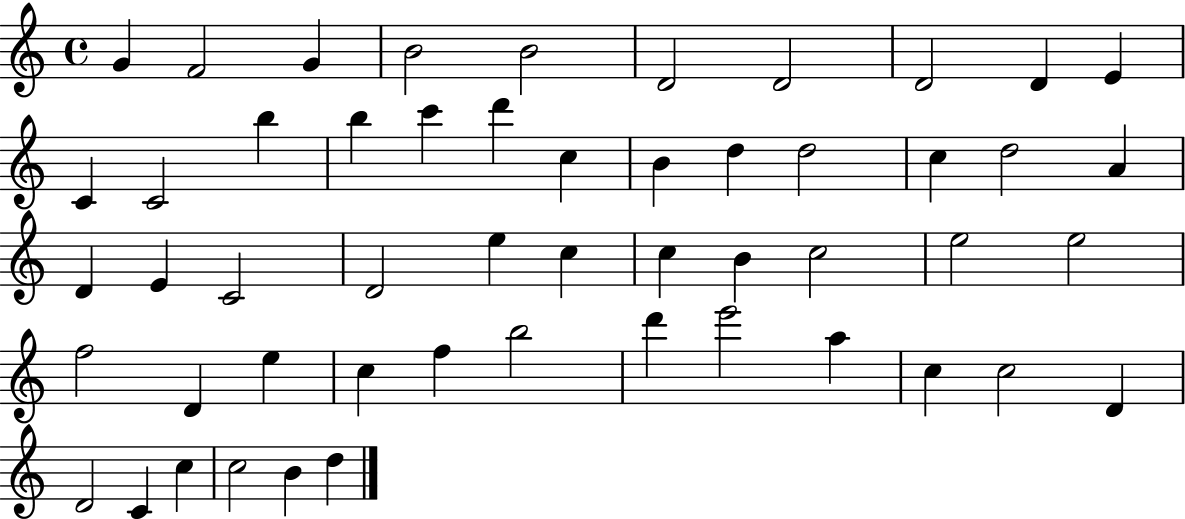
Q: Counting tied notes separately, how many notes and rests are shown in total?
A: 52